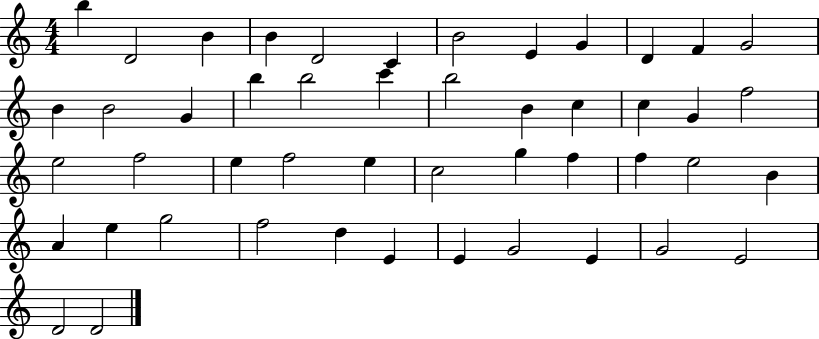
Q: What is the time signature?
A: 4/4